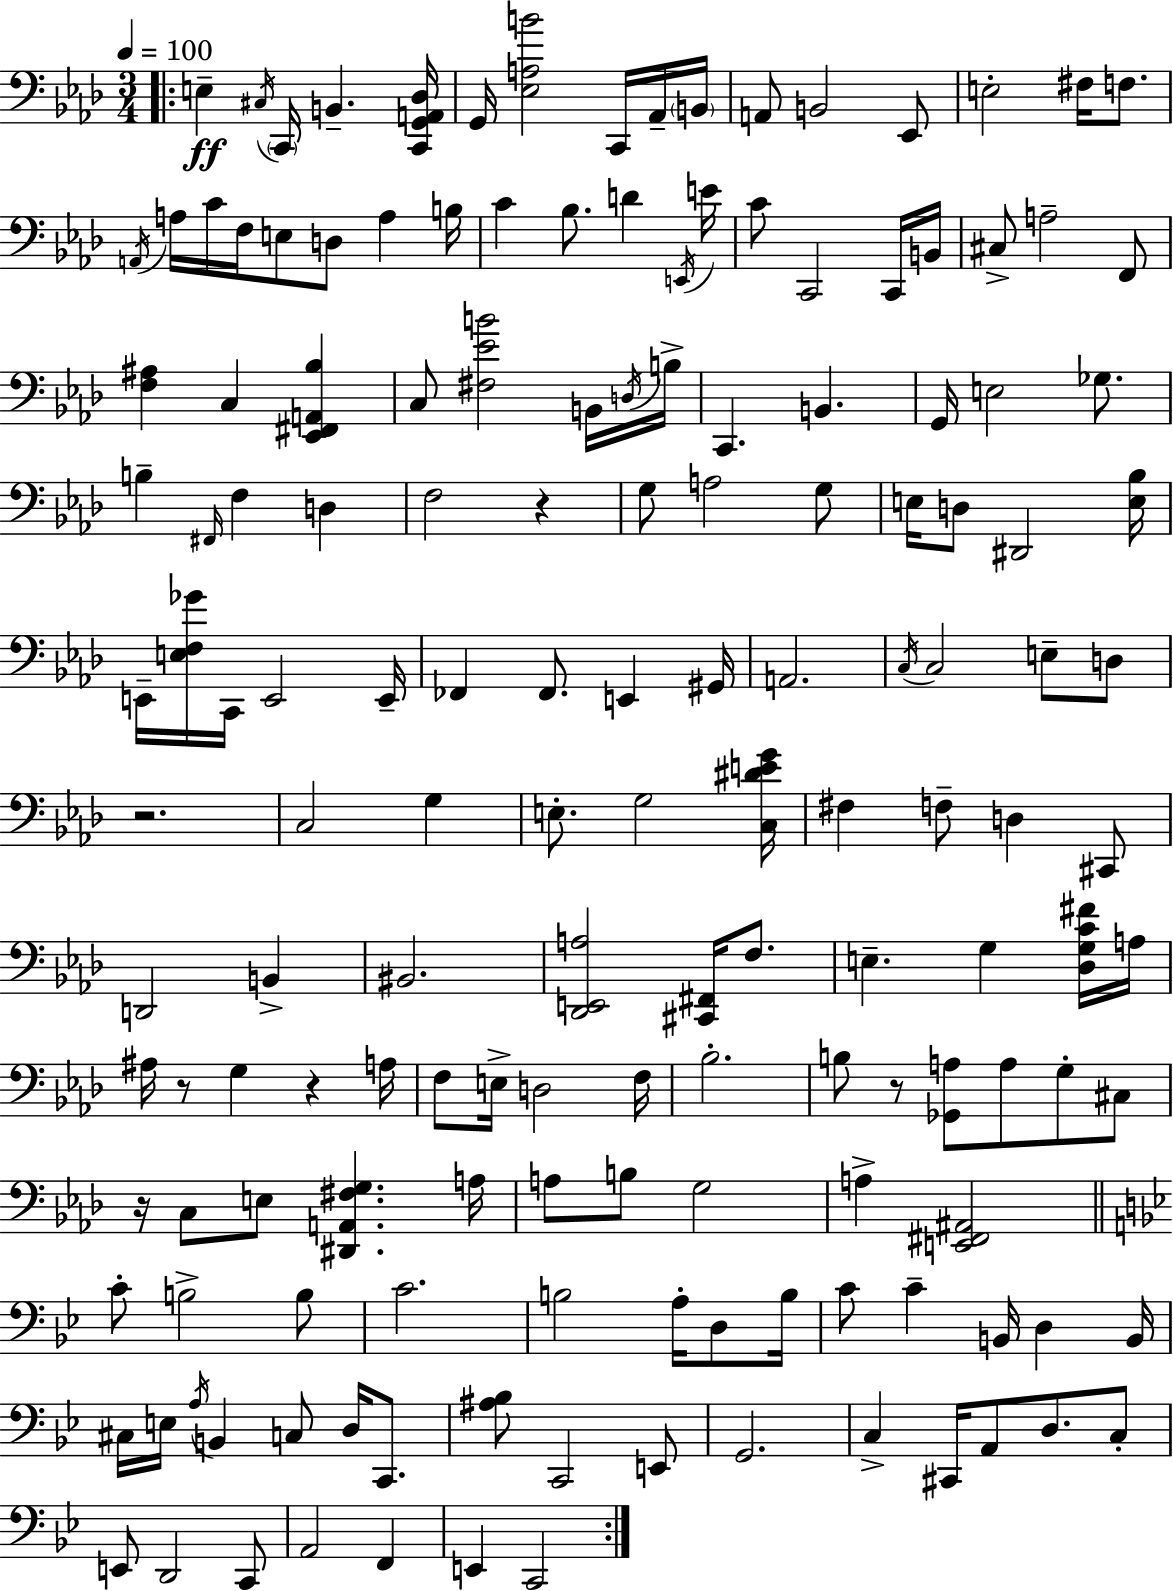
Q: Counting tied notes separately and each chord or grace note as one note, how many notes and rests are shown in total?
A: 158